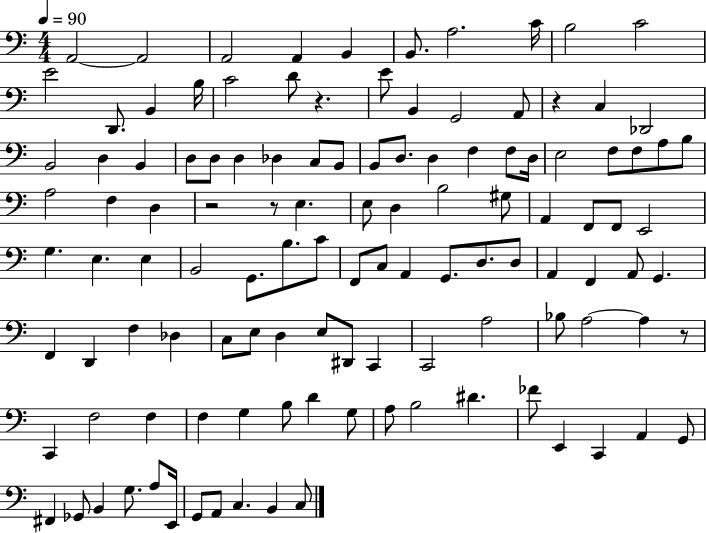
A2/h A2/h A2/h A2/q B2/q B2/e. A3/h. C4/s B3/h C4/h E4/h D2/e. B2/q B3/s C4/h D4/e R/q. E4/e B2/q G2/h A2/e R/q C3/q Db2/h B2/h D3/q B2/q D3/e D3/e D3/q Db3/q C3/e B2/e B2/e D3/e. D3/q F3/q F3/e D3/s E3/h F3/e F3/e A3/e B3/e A3/h F3/q D3/q R/h R/e E3/q. E3/e D3/q B3/h G#3/e A2/q F2/e F2/e E2/h G3/q. E3/q. E3/q B2/h G2/e. B3/e. C4/e F2/e C3/e A2/q G2/e. D3/e. D3/e A2/q F2/q A2/e G2/q. F2/q D2/q F3/q Db3/q C3/e E3/e D3/q E3/e D#2/e C2/q C2/h A3/h Bb3/e A3/h A3/q R/e C2/q F3/h F3/q F3/q G3/q B3/e D4/q G3/e A3/e B3/h D#4/q. Fb4/e E2/q C2/q A2/q G2/e F#2/q Gb2/e B2/q G3/e. A3/e E2/s G2/e A2/e C3/q. B2/q C3/e